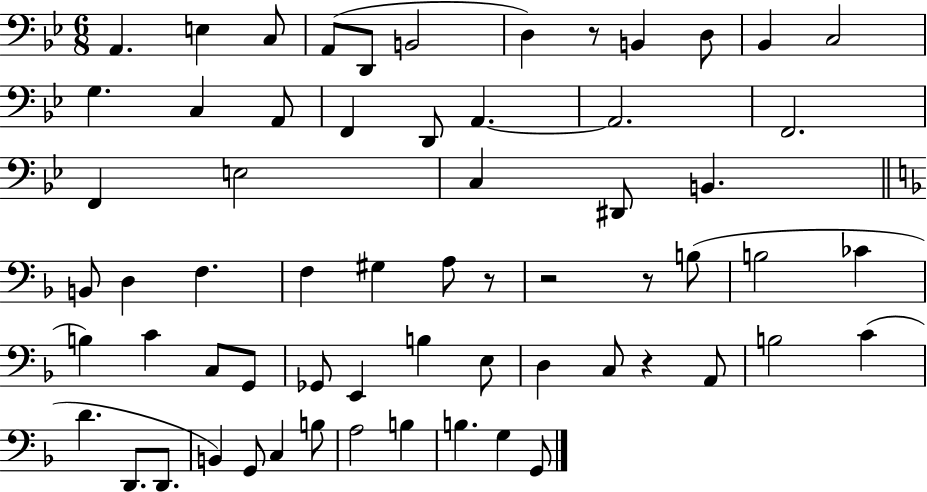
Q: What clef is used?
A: bass